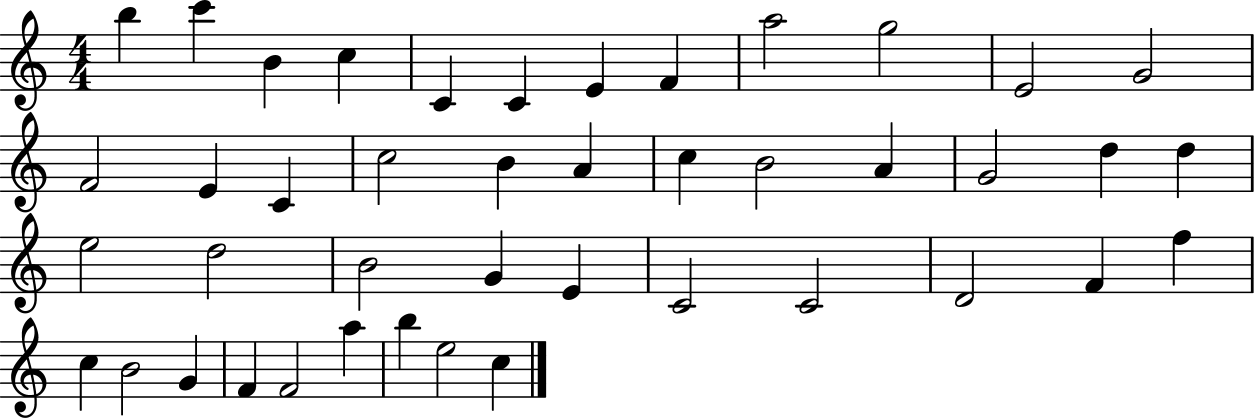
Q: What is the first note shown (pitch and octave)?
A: B5